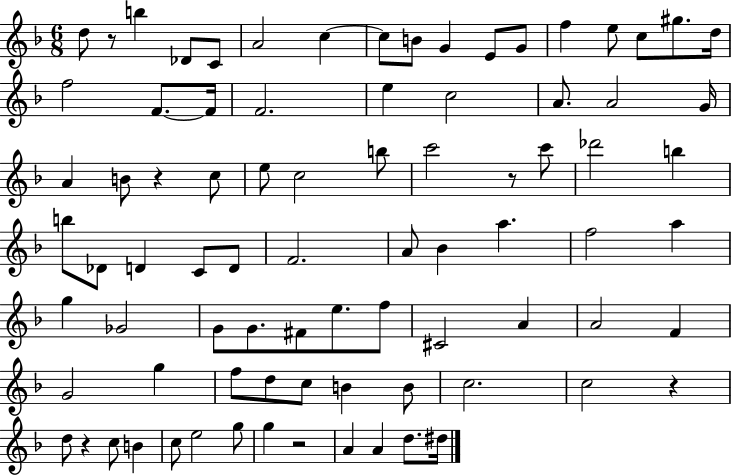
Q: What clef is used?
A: treble